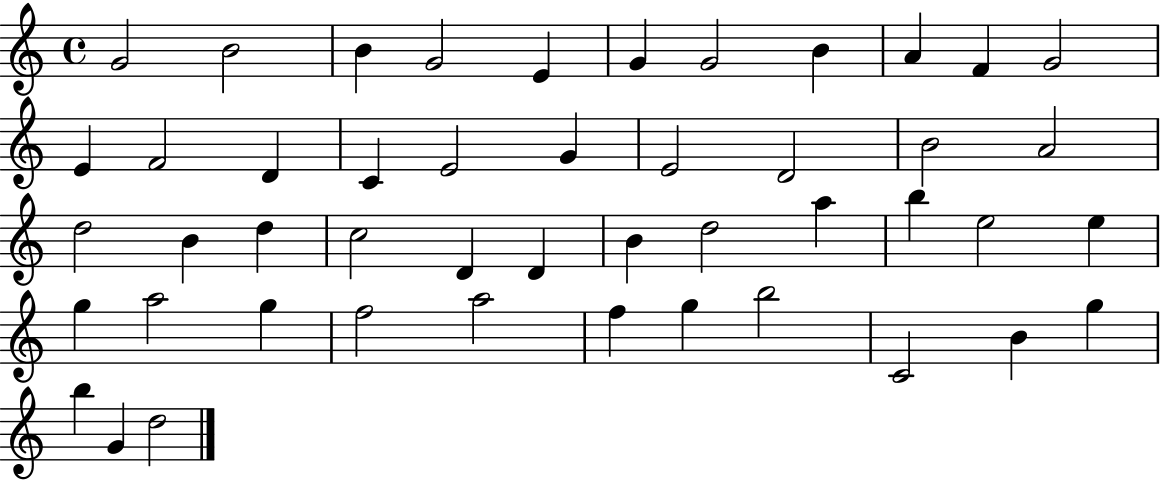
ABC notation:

X:1
T:
M:C
L:1/8
K:C
G4 B4 | B2 G4 E2 | G2 G4 B2 | A2 F2 G4 |
E2 F4 D2 | C2 E4 G2 | E4 D4 | B4 A4 |
d4 B2 d2 | c4 D2 D2 | B2 d4 a2 | b2 e4 e2 |
g2 a4 g2 | f4 a4 | f2 g2 b4 | C4 B2 g2 |
b2 G2 d4 |]